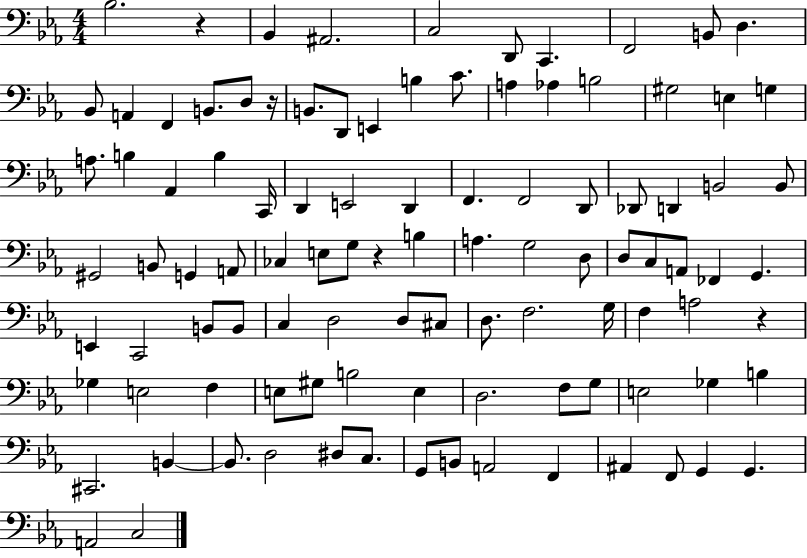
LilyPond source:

{
  \clef bass
  \numericTimeSignature
  \time 4/4
  \key ees \major
  bes2. r4 | bes,4 ais,2. | c2 d,8 c,4. | f,2 b,8 d4. | \break bes,8 a,4 f,4 b,8. d8 r16 | b,8. d,8 e,4 b4 c'8. | a4 aes4 b2 | gis2 e4 g4 | \break a8. b4 aes,4 b4 c,16 | d,4 e,2 d,4 | f,4. f,2 d,8 | des,8 d,4 b,2 b,8 | \break gis,2 b,8 g,4 a,8 | ces4 e8 g8 r4 b4 | a4. g2 d8 | d8 c8 a,8 fes,4 g,4. | \break e,4 c,2 b,8 b,8 | c4 d2 d8 cis8 | d8. f2. g16 | f4 a2 r4 | \break ges4 e2 f4 | e8 gis8 b2 e4 | d2. f8 g8 | e2 ges4 b4 | \break cis,2. b,4~ | b,8. d2 dis8 c8. | g,8 b,8 a,2 f,4 | ais,4 f,8 g,4 g,4. | \break a,2 c2 | \bar "|."
}